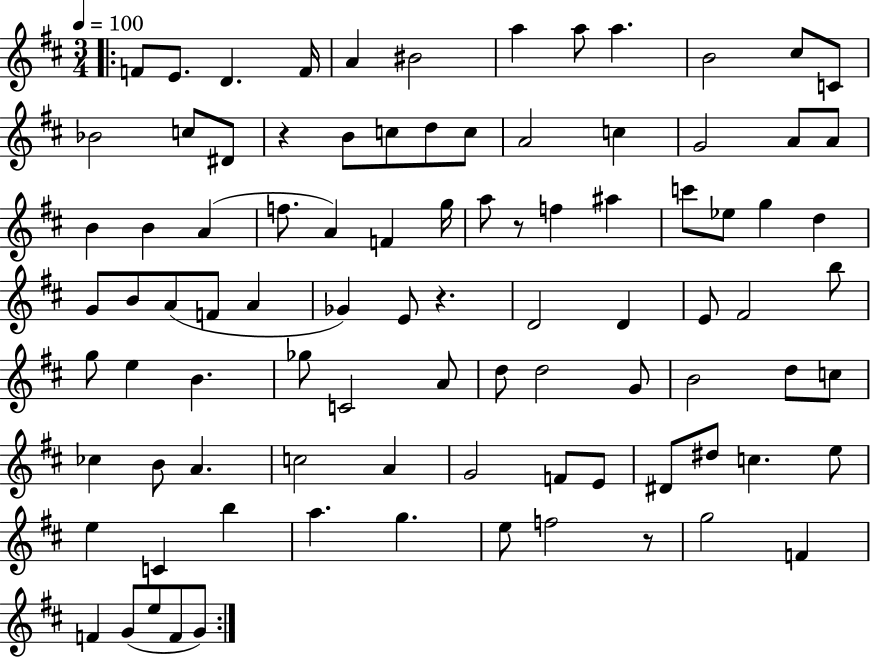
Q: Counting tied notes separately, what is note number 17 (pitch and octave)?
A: C5